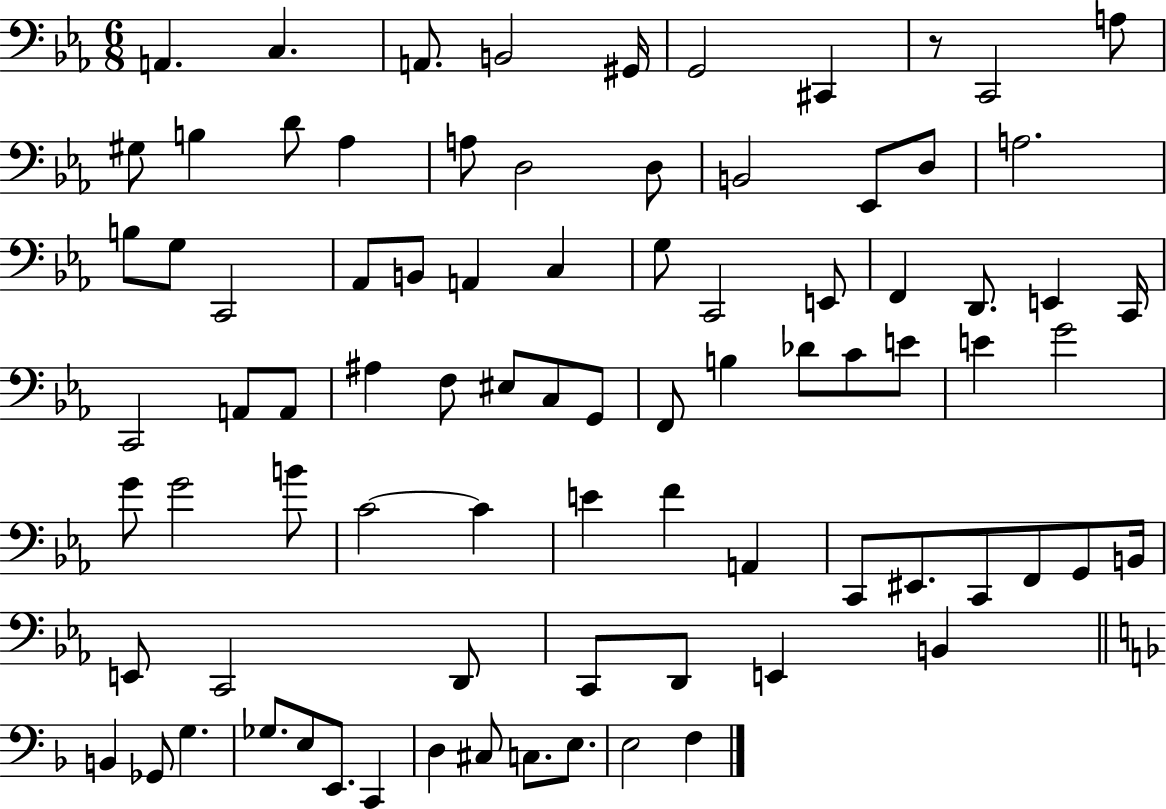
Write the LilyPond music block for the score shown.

{
  \clef bass
  \numericTimeSignature
  \time 6/8
  \key ees \major
  a,4. c4. | a,8. b,2 gis,16 | g,2 cis,4 | r8 c,2 a8 | \break gis8 b4 d'8 aes4 | a8 d2 d8 | b,2 ees,8 d8 | a2. | \break b8 g8 c,2 | aes,8 b,8 a,4 c4 | g8 c,2 e,8 | f,4 d,8. e,4 c,16 | \break c,2 a,8 a,8 | ais4 f8 eis8 c8 g,8 | f,8 b4 des'8 c'8 e'8 | e'4 g'2 | \break g'8 g'2 b'8 | c'2~ c'4 | e'4 f'4 a,4 | c,8 eis,8. c,8 f,8 g,8 b,16 | \break e,8 c,2 d,8 | c,8 d,8 e,4 b,4 | \bar "||" \break \key f \major b,4 ges,8 g4. | ges8. e8 e,8. c,4 | d4 cis8 c8. e8. | e2 f4 | \break \bar "|."
}